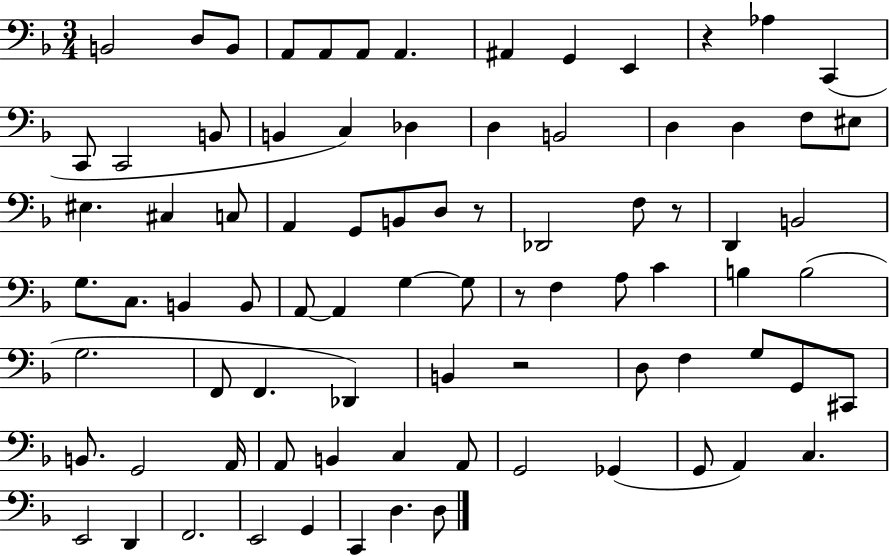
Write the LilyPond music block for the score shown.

{
  \clef bass
  \numericTimeSignature
  \time 3/4
  \key f \major
  b,2 d8 b,8 | a,8 a,8 a,8 a,4. | ais,4 g,4 e,4 | r4 aes4 c,4( | \break c,8 c,2 b,8 | b,4 c4) des4 | d4 b,2 | d4 d4 f8 eis8 | \break eis4. cis4 c8 | a,4 g,8 b,8 d8 r8 | des,2 f8 r8 | d,4 b,2 | \break g8. c8. b,4 b,8 | a,8~ a,4 g4~ g8 | r8 f4 a8 c'4 | b4 b2( | \break g2. | f,8 f,4. des,4) | b,4 r2 | d8 f4 g8 g,8 cis,8 | \break b,8. g,2 a,16 | a,8 b,4 c4 a,8 | g,2 ges,4( | g,8 a,4) c4. | \break e,2 d,4 | f,2. | e,2 g,4 | c,4 d4. d8 | \break \bar "|."
}